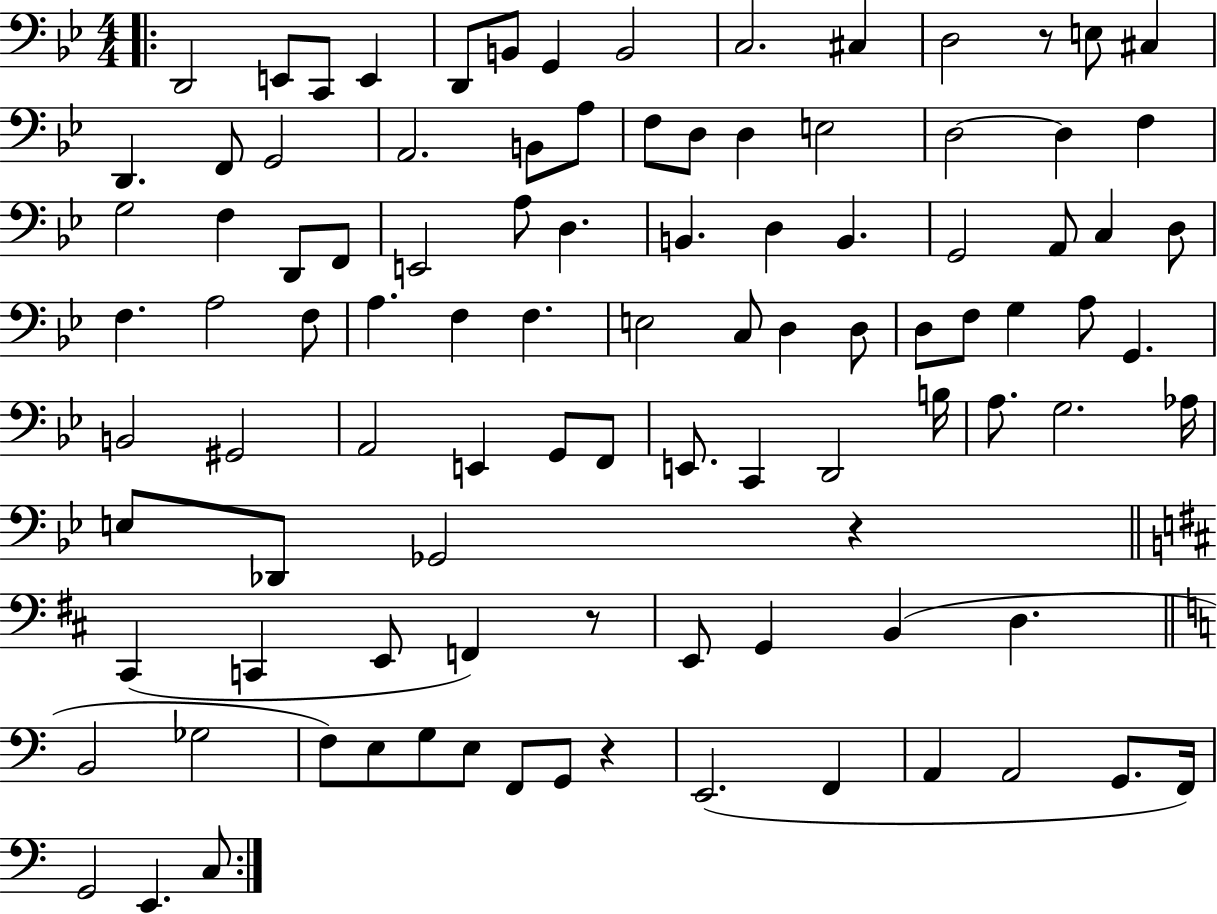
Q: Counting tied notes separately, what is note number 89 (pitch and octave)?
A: F2